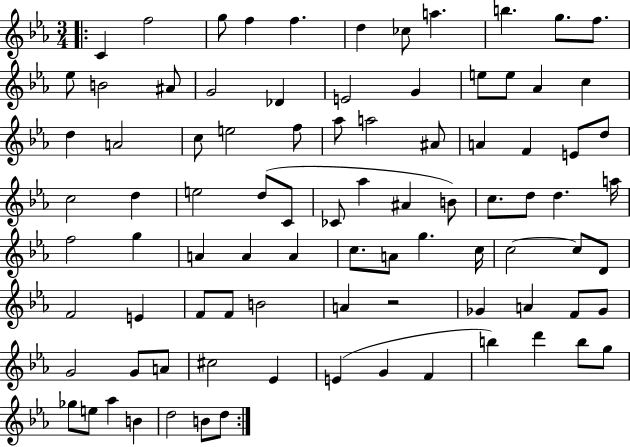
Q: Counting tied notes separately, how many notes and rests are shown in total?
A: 89